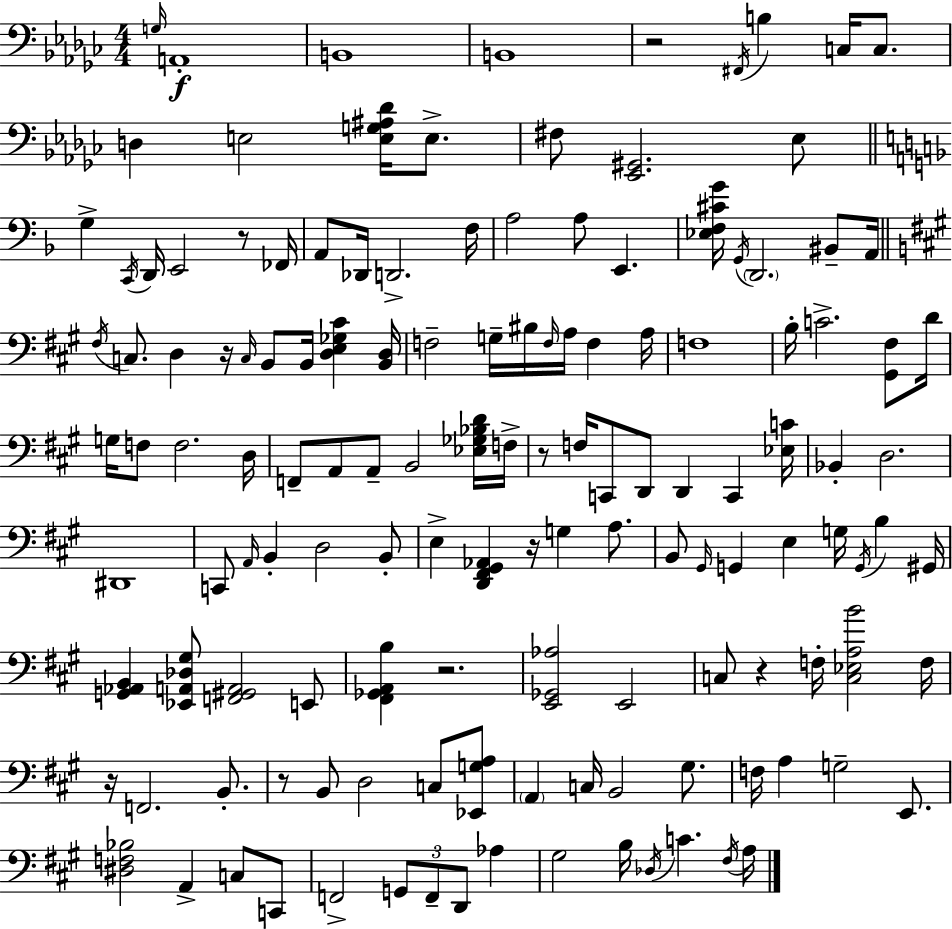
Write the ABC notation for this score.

X:1
T:
M:4/4
L:1/8
K:Ebm clef=bass
{=G,/2} !f!.=A,,8 | =B,,8 | =B,,8 | z4 {/^F,,/2} =B,2 =C,/2 =C,3/2 |
=D,2 =E,4 [=E,=G,^A,_D]/2 !accent!=E,3/2 | ^F, [E,,^G,,]6 E, ||
K:F clef=bass
!accent!G,2 {/C,,/2} D,,/2 E,,4 z _F,,/2 | A,, _D,,/2 !accent!=D,,6 F,/2 | A,4 A, E,,3 | [_E,F,^CG]/2 {/G,,/2} D,,6 !tenuto!^B,, A,,/2 ||
K:A clef=bass
{/F,/2} =C,3/2 D,2 z/2 {=C,/2} B,, B,,/2 [D,E,_G,^C]2 [B,,D,]/2 | !tenuto!=F,4 !tenuto!=G,/2 ^B,/2 {=F,/2} A,/2 =F,2 A,/2 | =F,8 | .B,/2 !accent!=C6 [G,,F,] D/2 |
=G,/2 =F, =F,6 D,/2 | !tenuto!=F,, A,, !tenuto!A,, B,,4 [_E,_G,_B,D]/2 !accent!=F,/2 | z =F,/2 =C,, D,, D,,2 =C,,2 [_E,=C]/2 | ._B,,2 D,6 |
^D,,8 | =C,, {A,,/2} .B,,2 D,4 .B,, | !accent!E,2 [D,,F,,G,,_A,,]2 z/2 =G,2 =A,3/2 | B,, {G,,/2} =G,,2 E,2 =G,/2 {/=G,,/2} B,2 ^G,,/2 |
[=G,,_A,,B,,]2 [_E,,=A,,_D,^G,] [=F,,^G,,=A,,]4 =E,, | [F,,_G,,A,,B,]2 z6 | [E,,_G,,_A,]4 E,,4 | =C, z2 .=F,/2 [=C,_E,A,B]4 =F,/2 |
z/2 =F,,6 .B,,3/2 | z B,, D,4 =C, [_E,,=G,A,] | A,,2 =C,/2 B,,4 G,3/2 | =F,/2 A,2 !tenuto!=G,4 E,,3/2 |
[^D,=F,_B,]4 !accent!A,,2 =C, =C,, | !accent!=F,,4 (3=G,, !tenuto!=F,, D,, _A,2 | G,4 B,/2 {/_D,/2} =C3 {/F,/2} A,/2 |]